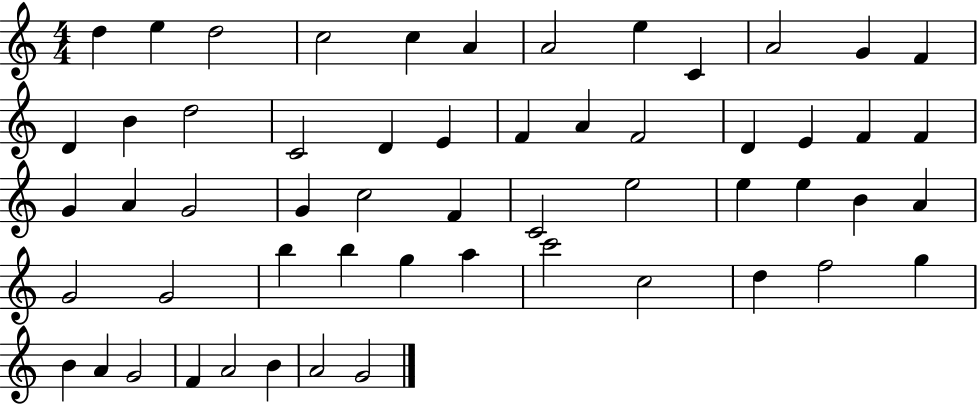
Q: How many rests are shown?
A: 0